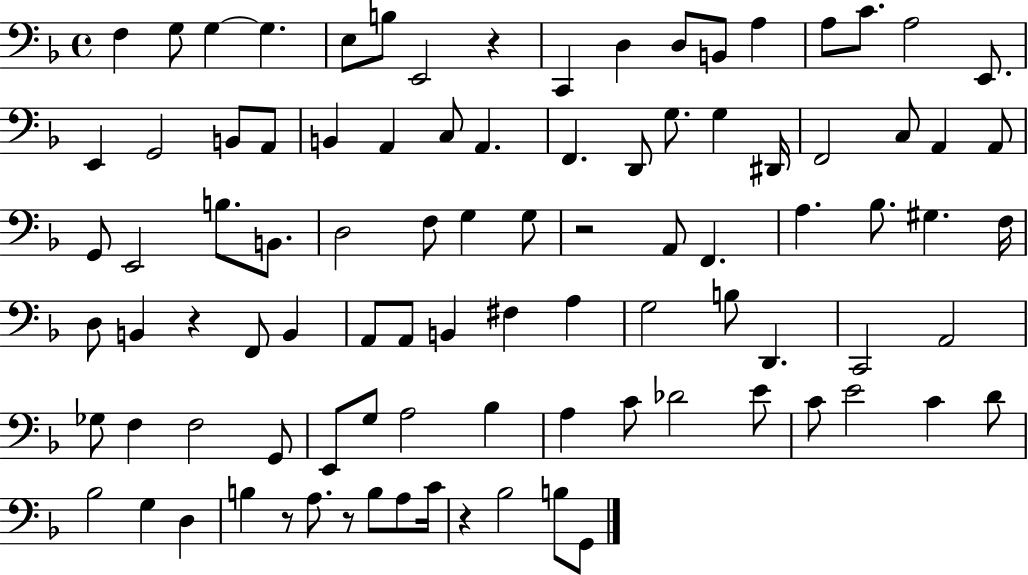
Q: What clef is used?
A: bass